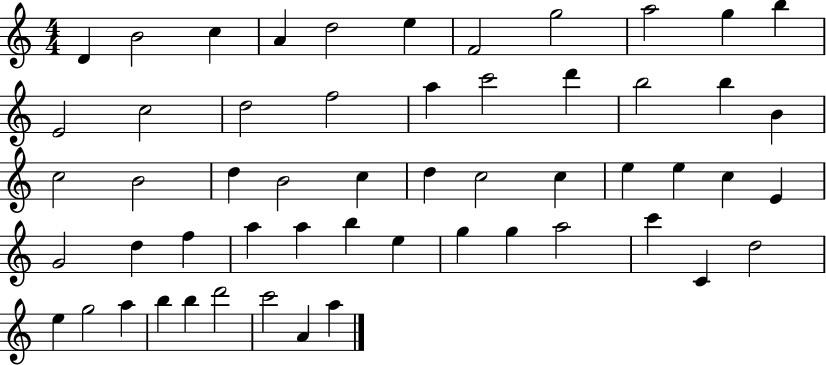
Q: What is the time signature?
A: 4/4